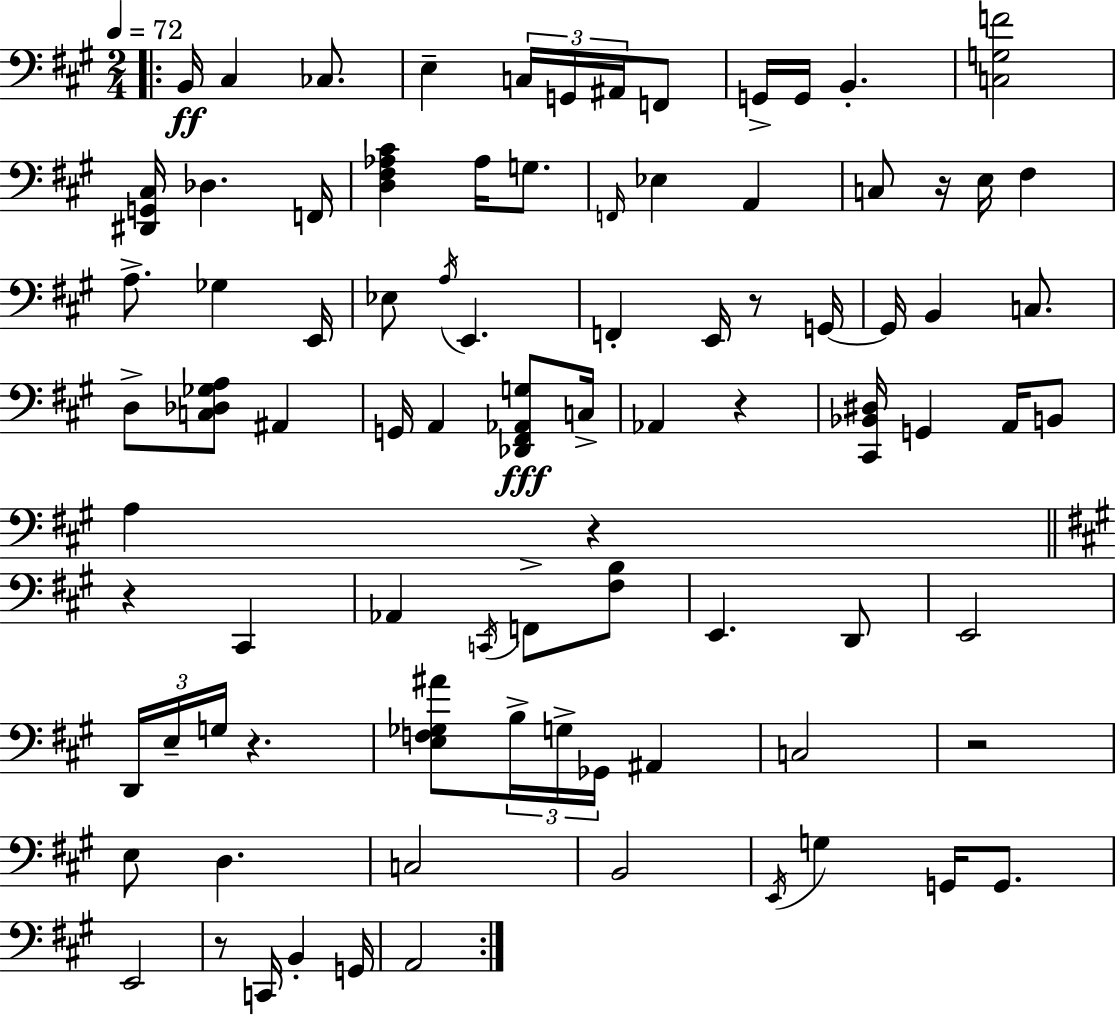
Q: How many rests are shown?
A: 8